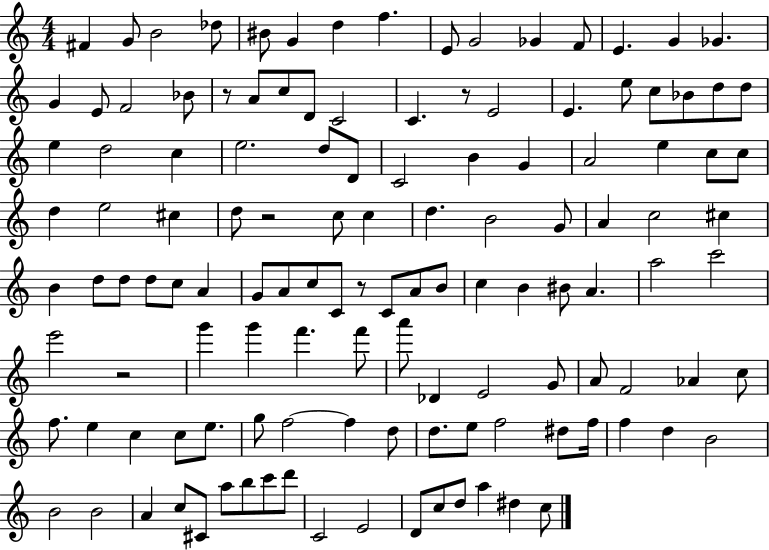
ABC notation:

X:1
T:
M:4/4
L:1/8
K:C
^F2 G B4 _d | ^B G2 d2 f3 | E G4 _G2 F | E3 G2 _G3 |
G2 E F4 _B | z A c D C4 | C3 z E4 | E3 e c _B d d |
e2 d4 c2 | e6 d D | C4 B2 G2 | A4 e2 c c |
d2 e4 ^c2 | d z4 c c2 | d3 B4 G | A2 c4 ^c2 |
B2 d d d c A2 | G A c C z C A B | c2 B2 ^B A3 | a4 c'4 |
e'4 z4 | g'2 g'2 f'3 f' | a' _D2 E4 G | A F4 _A2 c |
f3/2 e2 c2 c e3/2 | g f4- f2 d | d3/2 e f4 ^d f/2 | f2 d2 B4 |
B4 B4 | A2 c ^C a b =c' d' | C4 E4 | D c d a2 ^d2 c |]